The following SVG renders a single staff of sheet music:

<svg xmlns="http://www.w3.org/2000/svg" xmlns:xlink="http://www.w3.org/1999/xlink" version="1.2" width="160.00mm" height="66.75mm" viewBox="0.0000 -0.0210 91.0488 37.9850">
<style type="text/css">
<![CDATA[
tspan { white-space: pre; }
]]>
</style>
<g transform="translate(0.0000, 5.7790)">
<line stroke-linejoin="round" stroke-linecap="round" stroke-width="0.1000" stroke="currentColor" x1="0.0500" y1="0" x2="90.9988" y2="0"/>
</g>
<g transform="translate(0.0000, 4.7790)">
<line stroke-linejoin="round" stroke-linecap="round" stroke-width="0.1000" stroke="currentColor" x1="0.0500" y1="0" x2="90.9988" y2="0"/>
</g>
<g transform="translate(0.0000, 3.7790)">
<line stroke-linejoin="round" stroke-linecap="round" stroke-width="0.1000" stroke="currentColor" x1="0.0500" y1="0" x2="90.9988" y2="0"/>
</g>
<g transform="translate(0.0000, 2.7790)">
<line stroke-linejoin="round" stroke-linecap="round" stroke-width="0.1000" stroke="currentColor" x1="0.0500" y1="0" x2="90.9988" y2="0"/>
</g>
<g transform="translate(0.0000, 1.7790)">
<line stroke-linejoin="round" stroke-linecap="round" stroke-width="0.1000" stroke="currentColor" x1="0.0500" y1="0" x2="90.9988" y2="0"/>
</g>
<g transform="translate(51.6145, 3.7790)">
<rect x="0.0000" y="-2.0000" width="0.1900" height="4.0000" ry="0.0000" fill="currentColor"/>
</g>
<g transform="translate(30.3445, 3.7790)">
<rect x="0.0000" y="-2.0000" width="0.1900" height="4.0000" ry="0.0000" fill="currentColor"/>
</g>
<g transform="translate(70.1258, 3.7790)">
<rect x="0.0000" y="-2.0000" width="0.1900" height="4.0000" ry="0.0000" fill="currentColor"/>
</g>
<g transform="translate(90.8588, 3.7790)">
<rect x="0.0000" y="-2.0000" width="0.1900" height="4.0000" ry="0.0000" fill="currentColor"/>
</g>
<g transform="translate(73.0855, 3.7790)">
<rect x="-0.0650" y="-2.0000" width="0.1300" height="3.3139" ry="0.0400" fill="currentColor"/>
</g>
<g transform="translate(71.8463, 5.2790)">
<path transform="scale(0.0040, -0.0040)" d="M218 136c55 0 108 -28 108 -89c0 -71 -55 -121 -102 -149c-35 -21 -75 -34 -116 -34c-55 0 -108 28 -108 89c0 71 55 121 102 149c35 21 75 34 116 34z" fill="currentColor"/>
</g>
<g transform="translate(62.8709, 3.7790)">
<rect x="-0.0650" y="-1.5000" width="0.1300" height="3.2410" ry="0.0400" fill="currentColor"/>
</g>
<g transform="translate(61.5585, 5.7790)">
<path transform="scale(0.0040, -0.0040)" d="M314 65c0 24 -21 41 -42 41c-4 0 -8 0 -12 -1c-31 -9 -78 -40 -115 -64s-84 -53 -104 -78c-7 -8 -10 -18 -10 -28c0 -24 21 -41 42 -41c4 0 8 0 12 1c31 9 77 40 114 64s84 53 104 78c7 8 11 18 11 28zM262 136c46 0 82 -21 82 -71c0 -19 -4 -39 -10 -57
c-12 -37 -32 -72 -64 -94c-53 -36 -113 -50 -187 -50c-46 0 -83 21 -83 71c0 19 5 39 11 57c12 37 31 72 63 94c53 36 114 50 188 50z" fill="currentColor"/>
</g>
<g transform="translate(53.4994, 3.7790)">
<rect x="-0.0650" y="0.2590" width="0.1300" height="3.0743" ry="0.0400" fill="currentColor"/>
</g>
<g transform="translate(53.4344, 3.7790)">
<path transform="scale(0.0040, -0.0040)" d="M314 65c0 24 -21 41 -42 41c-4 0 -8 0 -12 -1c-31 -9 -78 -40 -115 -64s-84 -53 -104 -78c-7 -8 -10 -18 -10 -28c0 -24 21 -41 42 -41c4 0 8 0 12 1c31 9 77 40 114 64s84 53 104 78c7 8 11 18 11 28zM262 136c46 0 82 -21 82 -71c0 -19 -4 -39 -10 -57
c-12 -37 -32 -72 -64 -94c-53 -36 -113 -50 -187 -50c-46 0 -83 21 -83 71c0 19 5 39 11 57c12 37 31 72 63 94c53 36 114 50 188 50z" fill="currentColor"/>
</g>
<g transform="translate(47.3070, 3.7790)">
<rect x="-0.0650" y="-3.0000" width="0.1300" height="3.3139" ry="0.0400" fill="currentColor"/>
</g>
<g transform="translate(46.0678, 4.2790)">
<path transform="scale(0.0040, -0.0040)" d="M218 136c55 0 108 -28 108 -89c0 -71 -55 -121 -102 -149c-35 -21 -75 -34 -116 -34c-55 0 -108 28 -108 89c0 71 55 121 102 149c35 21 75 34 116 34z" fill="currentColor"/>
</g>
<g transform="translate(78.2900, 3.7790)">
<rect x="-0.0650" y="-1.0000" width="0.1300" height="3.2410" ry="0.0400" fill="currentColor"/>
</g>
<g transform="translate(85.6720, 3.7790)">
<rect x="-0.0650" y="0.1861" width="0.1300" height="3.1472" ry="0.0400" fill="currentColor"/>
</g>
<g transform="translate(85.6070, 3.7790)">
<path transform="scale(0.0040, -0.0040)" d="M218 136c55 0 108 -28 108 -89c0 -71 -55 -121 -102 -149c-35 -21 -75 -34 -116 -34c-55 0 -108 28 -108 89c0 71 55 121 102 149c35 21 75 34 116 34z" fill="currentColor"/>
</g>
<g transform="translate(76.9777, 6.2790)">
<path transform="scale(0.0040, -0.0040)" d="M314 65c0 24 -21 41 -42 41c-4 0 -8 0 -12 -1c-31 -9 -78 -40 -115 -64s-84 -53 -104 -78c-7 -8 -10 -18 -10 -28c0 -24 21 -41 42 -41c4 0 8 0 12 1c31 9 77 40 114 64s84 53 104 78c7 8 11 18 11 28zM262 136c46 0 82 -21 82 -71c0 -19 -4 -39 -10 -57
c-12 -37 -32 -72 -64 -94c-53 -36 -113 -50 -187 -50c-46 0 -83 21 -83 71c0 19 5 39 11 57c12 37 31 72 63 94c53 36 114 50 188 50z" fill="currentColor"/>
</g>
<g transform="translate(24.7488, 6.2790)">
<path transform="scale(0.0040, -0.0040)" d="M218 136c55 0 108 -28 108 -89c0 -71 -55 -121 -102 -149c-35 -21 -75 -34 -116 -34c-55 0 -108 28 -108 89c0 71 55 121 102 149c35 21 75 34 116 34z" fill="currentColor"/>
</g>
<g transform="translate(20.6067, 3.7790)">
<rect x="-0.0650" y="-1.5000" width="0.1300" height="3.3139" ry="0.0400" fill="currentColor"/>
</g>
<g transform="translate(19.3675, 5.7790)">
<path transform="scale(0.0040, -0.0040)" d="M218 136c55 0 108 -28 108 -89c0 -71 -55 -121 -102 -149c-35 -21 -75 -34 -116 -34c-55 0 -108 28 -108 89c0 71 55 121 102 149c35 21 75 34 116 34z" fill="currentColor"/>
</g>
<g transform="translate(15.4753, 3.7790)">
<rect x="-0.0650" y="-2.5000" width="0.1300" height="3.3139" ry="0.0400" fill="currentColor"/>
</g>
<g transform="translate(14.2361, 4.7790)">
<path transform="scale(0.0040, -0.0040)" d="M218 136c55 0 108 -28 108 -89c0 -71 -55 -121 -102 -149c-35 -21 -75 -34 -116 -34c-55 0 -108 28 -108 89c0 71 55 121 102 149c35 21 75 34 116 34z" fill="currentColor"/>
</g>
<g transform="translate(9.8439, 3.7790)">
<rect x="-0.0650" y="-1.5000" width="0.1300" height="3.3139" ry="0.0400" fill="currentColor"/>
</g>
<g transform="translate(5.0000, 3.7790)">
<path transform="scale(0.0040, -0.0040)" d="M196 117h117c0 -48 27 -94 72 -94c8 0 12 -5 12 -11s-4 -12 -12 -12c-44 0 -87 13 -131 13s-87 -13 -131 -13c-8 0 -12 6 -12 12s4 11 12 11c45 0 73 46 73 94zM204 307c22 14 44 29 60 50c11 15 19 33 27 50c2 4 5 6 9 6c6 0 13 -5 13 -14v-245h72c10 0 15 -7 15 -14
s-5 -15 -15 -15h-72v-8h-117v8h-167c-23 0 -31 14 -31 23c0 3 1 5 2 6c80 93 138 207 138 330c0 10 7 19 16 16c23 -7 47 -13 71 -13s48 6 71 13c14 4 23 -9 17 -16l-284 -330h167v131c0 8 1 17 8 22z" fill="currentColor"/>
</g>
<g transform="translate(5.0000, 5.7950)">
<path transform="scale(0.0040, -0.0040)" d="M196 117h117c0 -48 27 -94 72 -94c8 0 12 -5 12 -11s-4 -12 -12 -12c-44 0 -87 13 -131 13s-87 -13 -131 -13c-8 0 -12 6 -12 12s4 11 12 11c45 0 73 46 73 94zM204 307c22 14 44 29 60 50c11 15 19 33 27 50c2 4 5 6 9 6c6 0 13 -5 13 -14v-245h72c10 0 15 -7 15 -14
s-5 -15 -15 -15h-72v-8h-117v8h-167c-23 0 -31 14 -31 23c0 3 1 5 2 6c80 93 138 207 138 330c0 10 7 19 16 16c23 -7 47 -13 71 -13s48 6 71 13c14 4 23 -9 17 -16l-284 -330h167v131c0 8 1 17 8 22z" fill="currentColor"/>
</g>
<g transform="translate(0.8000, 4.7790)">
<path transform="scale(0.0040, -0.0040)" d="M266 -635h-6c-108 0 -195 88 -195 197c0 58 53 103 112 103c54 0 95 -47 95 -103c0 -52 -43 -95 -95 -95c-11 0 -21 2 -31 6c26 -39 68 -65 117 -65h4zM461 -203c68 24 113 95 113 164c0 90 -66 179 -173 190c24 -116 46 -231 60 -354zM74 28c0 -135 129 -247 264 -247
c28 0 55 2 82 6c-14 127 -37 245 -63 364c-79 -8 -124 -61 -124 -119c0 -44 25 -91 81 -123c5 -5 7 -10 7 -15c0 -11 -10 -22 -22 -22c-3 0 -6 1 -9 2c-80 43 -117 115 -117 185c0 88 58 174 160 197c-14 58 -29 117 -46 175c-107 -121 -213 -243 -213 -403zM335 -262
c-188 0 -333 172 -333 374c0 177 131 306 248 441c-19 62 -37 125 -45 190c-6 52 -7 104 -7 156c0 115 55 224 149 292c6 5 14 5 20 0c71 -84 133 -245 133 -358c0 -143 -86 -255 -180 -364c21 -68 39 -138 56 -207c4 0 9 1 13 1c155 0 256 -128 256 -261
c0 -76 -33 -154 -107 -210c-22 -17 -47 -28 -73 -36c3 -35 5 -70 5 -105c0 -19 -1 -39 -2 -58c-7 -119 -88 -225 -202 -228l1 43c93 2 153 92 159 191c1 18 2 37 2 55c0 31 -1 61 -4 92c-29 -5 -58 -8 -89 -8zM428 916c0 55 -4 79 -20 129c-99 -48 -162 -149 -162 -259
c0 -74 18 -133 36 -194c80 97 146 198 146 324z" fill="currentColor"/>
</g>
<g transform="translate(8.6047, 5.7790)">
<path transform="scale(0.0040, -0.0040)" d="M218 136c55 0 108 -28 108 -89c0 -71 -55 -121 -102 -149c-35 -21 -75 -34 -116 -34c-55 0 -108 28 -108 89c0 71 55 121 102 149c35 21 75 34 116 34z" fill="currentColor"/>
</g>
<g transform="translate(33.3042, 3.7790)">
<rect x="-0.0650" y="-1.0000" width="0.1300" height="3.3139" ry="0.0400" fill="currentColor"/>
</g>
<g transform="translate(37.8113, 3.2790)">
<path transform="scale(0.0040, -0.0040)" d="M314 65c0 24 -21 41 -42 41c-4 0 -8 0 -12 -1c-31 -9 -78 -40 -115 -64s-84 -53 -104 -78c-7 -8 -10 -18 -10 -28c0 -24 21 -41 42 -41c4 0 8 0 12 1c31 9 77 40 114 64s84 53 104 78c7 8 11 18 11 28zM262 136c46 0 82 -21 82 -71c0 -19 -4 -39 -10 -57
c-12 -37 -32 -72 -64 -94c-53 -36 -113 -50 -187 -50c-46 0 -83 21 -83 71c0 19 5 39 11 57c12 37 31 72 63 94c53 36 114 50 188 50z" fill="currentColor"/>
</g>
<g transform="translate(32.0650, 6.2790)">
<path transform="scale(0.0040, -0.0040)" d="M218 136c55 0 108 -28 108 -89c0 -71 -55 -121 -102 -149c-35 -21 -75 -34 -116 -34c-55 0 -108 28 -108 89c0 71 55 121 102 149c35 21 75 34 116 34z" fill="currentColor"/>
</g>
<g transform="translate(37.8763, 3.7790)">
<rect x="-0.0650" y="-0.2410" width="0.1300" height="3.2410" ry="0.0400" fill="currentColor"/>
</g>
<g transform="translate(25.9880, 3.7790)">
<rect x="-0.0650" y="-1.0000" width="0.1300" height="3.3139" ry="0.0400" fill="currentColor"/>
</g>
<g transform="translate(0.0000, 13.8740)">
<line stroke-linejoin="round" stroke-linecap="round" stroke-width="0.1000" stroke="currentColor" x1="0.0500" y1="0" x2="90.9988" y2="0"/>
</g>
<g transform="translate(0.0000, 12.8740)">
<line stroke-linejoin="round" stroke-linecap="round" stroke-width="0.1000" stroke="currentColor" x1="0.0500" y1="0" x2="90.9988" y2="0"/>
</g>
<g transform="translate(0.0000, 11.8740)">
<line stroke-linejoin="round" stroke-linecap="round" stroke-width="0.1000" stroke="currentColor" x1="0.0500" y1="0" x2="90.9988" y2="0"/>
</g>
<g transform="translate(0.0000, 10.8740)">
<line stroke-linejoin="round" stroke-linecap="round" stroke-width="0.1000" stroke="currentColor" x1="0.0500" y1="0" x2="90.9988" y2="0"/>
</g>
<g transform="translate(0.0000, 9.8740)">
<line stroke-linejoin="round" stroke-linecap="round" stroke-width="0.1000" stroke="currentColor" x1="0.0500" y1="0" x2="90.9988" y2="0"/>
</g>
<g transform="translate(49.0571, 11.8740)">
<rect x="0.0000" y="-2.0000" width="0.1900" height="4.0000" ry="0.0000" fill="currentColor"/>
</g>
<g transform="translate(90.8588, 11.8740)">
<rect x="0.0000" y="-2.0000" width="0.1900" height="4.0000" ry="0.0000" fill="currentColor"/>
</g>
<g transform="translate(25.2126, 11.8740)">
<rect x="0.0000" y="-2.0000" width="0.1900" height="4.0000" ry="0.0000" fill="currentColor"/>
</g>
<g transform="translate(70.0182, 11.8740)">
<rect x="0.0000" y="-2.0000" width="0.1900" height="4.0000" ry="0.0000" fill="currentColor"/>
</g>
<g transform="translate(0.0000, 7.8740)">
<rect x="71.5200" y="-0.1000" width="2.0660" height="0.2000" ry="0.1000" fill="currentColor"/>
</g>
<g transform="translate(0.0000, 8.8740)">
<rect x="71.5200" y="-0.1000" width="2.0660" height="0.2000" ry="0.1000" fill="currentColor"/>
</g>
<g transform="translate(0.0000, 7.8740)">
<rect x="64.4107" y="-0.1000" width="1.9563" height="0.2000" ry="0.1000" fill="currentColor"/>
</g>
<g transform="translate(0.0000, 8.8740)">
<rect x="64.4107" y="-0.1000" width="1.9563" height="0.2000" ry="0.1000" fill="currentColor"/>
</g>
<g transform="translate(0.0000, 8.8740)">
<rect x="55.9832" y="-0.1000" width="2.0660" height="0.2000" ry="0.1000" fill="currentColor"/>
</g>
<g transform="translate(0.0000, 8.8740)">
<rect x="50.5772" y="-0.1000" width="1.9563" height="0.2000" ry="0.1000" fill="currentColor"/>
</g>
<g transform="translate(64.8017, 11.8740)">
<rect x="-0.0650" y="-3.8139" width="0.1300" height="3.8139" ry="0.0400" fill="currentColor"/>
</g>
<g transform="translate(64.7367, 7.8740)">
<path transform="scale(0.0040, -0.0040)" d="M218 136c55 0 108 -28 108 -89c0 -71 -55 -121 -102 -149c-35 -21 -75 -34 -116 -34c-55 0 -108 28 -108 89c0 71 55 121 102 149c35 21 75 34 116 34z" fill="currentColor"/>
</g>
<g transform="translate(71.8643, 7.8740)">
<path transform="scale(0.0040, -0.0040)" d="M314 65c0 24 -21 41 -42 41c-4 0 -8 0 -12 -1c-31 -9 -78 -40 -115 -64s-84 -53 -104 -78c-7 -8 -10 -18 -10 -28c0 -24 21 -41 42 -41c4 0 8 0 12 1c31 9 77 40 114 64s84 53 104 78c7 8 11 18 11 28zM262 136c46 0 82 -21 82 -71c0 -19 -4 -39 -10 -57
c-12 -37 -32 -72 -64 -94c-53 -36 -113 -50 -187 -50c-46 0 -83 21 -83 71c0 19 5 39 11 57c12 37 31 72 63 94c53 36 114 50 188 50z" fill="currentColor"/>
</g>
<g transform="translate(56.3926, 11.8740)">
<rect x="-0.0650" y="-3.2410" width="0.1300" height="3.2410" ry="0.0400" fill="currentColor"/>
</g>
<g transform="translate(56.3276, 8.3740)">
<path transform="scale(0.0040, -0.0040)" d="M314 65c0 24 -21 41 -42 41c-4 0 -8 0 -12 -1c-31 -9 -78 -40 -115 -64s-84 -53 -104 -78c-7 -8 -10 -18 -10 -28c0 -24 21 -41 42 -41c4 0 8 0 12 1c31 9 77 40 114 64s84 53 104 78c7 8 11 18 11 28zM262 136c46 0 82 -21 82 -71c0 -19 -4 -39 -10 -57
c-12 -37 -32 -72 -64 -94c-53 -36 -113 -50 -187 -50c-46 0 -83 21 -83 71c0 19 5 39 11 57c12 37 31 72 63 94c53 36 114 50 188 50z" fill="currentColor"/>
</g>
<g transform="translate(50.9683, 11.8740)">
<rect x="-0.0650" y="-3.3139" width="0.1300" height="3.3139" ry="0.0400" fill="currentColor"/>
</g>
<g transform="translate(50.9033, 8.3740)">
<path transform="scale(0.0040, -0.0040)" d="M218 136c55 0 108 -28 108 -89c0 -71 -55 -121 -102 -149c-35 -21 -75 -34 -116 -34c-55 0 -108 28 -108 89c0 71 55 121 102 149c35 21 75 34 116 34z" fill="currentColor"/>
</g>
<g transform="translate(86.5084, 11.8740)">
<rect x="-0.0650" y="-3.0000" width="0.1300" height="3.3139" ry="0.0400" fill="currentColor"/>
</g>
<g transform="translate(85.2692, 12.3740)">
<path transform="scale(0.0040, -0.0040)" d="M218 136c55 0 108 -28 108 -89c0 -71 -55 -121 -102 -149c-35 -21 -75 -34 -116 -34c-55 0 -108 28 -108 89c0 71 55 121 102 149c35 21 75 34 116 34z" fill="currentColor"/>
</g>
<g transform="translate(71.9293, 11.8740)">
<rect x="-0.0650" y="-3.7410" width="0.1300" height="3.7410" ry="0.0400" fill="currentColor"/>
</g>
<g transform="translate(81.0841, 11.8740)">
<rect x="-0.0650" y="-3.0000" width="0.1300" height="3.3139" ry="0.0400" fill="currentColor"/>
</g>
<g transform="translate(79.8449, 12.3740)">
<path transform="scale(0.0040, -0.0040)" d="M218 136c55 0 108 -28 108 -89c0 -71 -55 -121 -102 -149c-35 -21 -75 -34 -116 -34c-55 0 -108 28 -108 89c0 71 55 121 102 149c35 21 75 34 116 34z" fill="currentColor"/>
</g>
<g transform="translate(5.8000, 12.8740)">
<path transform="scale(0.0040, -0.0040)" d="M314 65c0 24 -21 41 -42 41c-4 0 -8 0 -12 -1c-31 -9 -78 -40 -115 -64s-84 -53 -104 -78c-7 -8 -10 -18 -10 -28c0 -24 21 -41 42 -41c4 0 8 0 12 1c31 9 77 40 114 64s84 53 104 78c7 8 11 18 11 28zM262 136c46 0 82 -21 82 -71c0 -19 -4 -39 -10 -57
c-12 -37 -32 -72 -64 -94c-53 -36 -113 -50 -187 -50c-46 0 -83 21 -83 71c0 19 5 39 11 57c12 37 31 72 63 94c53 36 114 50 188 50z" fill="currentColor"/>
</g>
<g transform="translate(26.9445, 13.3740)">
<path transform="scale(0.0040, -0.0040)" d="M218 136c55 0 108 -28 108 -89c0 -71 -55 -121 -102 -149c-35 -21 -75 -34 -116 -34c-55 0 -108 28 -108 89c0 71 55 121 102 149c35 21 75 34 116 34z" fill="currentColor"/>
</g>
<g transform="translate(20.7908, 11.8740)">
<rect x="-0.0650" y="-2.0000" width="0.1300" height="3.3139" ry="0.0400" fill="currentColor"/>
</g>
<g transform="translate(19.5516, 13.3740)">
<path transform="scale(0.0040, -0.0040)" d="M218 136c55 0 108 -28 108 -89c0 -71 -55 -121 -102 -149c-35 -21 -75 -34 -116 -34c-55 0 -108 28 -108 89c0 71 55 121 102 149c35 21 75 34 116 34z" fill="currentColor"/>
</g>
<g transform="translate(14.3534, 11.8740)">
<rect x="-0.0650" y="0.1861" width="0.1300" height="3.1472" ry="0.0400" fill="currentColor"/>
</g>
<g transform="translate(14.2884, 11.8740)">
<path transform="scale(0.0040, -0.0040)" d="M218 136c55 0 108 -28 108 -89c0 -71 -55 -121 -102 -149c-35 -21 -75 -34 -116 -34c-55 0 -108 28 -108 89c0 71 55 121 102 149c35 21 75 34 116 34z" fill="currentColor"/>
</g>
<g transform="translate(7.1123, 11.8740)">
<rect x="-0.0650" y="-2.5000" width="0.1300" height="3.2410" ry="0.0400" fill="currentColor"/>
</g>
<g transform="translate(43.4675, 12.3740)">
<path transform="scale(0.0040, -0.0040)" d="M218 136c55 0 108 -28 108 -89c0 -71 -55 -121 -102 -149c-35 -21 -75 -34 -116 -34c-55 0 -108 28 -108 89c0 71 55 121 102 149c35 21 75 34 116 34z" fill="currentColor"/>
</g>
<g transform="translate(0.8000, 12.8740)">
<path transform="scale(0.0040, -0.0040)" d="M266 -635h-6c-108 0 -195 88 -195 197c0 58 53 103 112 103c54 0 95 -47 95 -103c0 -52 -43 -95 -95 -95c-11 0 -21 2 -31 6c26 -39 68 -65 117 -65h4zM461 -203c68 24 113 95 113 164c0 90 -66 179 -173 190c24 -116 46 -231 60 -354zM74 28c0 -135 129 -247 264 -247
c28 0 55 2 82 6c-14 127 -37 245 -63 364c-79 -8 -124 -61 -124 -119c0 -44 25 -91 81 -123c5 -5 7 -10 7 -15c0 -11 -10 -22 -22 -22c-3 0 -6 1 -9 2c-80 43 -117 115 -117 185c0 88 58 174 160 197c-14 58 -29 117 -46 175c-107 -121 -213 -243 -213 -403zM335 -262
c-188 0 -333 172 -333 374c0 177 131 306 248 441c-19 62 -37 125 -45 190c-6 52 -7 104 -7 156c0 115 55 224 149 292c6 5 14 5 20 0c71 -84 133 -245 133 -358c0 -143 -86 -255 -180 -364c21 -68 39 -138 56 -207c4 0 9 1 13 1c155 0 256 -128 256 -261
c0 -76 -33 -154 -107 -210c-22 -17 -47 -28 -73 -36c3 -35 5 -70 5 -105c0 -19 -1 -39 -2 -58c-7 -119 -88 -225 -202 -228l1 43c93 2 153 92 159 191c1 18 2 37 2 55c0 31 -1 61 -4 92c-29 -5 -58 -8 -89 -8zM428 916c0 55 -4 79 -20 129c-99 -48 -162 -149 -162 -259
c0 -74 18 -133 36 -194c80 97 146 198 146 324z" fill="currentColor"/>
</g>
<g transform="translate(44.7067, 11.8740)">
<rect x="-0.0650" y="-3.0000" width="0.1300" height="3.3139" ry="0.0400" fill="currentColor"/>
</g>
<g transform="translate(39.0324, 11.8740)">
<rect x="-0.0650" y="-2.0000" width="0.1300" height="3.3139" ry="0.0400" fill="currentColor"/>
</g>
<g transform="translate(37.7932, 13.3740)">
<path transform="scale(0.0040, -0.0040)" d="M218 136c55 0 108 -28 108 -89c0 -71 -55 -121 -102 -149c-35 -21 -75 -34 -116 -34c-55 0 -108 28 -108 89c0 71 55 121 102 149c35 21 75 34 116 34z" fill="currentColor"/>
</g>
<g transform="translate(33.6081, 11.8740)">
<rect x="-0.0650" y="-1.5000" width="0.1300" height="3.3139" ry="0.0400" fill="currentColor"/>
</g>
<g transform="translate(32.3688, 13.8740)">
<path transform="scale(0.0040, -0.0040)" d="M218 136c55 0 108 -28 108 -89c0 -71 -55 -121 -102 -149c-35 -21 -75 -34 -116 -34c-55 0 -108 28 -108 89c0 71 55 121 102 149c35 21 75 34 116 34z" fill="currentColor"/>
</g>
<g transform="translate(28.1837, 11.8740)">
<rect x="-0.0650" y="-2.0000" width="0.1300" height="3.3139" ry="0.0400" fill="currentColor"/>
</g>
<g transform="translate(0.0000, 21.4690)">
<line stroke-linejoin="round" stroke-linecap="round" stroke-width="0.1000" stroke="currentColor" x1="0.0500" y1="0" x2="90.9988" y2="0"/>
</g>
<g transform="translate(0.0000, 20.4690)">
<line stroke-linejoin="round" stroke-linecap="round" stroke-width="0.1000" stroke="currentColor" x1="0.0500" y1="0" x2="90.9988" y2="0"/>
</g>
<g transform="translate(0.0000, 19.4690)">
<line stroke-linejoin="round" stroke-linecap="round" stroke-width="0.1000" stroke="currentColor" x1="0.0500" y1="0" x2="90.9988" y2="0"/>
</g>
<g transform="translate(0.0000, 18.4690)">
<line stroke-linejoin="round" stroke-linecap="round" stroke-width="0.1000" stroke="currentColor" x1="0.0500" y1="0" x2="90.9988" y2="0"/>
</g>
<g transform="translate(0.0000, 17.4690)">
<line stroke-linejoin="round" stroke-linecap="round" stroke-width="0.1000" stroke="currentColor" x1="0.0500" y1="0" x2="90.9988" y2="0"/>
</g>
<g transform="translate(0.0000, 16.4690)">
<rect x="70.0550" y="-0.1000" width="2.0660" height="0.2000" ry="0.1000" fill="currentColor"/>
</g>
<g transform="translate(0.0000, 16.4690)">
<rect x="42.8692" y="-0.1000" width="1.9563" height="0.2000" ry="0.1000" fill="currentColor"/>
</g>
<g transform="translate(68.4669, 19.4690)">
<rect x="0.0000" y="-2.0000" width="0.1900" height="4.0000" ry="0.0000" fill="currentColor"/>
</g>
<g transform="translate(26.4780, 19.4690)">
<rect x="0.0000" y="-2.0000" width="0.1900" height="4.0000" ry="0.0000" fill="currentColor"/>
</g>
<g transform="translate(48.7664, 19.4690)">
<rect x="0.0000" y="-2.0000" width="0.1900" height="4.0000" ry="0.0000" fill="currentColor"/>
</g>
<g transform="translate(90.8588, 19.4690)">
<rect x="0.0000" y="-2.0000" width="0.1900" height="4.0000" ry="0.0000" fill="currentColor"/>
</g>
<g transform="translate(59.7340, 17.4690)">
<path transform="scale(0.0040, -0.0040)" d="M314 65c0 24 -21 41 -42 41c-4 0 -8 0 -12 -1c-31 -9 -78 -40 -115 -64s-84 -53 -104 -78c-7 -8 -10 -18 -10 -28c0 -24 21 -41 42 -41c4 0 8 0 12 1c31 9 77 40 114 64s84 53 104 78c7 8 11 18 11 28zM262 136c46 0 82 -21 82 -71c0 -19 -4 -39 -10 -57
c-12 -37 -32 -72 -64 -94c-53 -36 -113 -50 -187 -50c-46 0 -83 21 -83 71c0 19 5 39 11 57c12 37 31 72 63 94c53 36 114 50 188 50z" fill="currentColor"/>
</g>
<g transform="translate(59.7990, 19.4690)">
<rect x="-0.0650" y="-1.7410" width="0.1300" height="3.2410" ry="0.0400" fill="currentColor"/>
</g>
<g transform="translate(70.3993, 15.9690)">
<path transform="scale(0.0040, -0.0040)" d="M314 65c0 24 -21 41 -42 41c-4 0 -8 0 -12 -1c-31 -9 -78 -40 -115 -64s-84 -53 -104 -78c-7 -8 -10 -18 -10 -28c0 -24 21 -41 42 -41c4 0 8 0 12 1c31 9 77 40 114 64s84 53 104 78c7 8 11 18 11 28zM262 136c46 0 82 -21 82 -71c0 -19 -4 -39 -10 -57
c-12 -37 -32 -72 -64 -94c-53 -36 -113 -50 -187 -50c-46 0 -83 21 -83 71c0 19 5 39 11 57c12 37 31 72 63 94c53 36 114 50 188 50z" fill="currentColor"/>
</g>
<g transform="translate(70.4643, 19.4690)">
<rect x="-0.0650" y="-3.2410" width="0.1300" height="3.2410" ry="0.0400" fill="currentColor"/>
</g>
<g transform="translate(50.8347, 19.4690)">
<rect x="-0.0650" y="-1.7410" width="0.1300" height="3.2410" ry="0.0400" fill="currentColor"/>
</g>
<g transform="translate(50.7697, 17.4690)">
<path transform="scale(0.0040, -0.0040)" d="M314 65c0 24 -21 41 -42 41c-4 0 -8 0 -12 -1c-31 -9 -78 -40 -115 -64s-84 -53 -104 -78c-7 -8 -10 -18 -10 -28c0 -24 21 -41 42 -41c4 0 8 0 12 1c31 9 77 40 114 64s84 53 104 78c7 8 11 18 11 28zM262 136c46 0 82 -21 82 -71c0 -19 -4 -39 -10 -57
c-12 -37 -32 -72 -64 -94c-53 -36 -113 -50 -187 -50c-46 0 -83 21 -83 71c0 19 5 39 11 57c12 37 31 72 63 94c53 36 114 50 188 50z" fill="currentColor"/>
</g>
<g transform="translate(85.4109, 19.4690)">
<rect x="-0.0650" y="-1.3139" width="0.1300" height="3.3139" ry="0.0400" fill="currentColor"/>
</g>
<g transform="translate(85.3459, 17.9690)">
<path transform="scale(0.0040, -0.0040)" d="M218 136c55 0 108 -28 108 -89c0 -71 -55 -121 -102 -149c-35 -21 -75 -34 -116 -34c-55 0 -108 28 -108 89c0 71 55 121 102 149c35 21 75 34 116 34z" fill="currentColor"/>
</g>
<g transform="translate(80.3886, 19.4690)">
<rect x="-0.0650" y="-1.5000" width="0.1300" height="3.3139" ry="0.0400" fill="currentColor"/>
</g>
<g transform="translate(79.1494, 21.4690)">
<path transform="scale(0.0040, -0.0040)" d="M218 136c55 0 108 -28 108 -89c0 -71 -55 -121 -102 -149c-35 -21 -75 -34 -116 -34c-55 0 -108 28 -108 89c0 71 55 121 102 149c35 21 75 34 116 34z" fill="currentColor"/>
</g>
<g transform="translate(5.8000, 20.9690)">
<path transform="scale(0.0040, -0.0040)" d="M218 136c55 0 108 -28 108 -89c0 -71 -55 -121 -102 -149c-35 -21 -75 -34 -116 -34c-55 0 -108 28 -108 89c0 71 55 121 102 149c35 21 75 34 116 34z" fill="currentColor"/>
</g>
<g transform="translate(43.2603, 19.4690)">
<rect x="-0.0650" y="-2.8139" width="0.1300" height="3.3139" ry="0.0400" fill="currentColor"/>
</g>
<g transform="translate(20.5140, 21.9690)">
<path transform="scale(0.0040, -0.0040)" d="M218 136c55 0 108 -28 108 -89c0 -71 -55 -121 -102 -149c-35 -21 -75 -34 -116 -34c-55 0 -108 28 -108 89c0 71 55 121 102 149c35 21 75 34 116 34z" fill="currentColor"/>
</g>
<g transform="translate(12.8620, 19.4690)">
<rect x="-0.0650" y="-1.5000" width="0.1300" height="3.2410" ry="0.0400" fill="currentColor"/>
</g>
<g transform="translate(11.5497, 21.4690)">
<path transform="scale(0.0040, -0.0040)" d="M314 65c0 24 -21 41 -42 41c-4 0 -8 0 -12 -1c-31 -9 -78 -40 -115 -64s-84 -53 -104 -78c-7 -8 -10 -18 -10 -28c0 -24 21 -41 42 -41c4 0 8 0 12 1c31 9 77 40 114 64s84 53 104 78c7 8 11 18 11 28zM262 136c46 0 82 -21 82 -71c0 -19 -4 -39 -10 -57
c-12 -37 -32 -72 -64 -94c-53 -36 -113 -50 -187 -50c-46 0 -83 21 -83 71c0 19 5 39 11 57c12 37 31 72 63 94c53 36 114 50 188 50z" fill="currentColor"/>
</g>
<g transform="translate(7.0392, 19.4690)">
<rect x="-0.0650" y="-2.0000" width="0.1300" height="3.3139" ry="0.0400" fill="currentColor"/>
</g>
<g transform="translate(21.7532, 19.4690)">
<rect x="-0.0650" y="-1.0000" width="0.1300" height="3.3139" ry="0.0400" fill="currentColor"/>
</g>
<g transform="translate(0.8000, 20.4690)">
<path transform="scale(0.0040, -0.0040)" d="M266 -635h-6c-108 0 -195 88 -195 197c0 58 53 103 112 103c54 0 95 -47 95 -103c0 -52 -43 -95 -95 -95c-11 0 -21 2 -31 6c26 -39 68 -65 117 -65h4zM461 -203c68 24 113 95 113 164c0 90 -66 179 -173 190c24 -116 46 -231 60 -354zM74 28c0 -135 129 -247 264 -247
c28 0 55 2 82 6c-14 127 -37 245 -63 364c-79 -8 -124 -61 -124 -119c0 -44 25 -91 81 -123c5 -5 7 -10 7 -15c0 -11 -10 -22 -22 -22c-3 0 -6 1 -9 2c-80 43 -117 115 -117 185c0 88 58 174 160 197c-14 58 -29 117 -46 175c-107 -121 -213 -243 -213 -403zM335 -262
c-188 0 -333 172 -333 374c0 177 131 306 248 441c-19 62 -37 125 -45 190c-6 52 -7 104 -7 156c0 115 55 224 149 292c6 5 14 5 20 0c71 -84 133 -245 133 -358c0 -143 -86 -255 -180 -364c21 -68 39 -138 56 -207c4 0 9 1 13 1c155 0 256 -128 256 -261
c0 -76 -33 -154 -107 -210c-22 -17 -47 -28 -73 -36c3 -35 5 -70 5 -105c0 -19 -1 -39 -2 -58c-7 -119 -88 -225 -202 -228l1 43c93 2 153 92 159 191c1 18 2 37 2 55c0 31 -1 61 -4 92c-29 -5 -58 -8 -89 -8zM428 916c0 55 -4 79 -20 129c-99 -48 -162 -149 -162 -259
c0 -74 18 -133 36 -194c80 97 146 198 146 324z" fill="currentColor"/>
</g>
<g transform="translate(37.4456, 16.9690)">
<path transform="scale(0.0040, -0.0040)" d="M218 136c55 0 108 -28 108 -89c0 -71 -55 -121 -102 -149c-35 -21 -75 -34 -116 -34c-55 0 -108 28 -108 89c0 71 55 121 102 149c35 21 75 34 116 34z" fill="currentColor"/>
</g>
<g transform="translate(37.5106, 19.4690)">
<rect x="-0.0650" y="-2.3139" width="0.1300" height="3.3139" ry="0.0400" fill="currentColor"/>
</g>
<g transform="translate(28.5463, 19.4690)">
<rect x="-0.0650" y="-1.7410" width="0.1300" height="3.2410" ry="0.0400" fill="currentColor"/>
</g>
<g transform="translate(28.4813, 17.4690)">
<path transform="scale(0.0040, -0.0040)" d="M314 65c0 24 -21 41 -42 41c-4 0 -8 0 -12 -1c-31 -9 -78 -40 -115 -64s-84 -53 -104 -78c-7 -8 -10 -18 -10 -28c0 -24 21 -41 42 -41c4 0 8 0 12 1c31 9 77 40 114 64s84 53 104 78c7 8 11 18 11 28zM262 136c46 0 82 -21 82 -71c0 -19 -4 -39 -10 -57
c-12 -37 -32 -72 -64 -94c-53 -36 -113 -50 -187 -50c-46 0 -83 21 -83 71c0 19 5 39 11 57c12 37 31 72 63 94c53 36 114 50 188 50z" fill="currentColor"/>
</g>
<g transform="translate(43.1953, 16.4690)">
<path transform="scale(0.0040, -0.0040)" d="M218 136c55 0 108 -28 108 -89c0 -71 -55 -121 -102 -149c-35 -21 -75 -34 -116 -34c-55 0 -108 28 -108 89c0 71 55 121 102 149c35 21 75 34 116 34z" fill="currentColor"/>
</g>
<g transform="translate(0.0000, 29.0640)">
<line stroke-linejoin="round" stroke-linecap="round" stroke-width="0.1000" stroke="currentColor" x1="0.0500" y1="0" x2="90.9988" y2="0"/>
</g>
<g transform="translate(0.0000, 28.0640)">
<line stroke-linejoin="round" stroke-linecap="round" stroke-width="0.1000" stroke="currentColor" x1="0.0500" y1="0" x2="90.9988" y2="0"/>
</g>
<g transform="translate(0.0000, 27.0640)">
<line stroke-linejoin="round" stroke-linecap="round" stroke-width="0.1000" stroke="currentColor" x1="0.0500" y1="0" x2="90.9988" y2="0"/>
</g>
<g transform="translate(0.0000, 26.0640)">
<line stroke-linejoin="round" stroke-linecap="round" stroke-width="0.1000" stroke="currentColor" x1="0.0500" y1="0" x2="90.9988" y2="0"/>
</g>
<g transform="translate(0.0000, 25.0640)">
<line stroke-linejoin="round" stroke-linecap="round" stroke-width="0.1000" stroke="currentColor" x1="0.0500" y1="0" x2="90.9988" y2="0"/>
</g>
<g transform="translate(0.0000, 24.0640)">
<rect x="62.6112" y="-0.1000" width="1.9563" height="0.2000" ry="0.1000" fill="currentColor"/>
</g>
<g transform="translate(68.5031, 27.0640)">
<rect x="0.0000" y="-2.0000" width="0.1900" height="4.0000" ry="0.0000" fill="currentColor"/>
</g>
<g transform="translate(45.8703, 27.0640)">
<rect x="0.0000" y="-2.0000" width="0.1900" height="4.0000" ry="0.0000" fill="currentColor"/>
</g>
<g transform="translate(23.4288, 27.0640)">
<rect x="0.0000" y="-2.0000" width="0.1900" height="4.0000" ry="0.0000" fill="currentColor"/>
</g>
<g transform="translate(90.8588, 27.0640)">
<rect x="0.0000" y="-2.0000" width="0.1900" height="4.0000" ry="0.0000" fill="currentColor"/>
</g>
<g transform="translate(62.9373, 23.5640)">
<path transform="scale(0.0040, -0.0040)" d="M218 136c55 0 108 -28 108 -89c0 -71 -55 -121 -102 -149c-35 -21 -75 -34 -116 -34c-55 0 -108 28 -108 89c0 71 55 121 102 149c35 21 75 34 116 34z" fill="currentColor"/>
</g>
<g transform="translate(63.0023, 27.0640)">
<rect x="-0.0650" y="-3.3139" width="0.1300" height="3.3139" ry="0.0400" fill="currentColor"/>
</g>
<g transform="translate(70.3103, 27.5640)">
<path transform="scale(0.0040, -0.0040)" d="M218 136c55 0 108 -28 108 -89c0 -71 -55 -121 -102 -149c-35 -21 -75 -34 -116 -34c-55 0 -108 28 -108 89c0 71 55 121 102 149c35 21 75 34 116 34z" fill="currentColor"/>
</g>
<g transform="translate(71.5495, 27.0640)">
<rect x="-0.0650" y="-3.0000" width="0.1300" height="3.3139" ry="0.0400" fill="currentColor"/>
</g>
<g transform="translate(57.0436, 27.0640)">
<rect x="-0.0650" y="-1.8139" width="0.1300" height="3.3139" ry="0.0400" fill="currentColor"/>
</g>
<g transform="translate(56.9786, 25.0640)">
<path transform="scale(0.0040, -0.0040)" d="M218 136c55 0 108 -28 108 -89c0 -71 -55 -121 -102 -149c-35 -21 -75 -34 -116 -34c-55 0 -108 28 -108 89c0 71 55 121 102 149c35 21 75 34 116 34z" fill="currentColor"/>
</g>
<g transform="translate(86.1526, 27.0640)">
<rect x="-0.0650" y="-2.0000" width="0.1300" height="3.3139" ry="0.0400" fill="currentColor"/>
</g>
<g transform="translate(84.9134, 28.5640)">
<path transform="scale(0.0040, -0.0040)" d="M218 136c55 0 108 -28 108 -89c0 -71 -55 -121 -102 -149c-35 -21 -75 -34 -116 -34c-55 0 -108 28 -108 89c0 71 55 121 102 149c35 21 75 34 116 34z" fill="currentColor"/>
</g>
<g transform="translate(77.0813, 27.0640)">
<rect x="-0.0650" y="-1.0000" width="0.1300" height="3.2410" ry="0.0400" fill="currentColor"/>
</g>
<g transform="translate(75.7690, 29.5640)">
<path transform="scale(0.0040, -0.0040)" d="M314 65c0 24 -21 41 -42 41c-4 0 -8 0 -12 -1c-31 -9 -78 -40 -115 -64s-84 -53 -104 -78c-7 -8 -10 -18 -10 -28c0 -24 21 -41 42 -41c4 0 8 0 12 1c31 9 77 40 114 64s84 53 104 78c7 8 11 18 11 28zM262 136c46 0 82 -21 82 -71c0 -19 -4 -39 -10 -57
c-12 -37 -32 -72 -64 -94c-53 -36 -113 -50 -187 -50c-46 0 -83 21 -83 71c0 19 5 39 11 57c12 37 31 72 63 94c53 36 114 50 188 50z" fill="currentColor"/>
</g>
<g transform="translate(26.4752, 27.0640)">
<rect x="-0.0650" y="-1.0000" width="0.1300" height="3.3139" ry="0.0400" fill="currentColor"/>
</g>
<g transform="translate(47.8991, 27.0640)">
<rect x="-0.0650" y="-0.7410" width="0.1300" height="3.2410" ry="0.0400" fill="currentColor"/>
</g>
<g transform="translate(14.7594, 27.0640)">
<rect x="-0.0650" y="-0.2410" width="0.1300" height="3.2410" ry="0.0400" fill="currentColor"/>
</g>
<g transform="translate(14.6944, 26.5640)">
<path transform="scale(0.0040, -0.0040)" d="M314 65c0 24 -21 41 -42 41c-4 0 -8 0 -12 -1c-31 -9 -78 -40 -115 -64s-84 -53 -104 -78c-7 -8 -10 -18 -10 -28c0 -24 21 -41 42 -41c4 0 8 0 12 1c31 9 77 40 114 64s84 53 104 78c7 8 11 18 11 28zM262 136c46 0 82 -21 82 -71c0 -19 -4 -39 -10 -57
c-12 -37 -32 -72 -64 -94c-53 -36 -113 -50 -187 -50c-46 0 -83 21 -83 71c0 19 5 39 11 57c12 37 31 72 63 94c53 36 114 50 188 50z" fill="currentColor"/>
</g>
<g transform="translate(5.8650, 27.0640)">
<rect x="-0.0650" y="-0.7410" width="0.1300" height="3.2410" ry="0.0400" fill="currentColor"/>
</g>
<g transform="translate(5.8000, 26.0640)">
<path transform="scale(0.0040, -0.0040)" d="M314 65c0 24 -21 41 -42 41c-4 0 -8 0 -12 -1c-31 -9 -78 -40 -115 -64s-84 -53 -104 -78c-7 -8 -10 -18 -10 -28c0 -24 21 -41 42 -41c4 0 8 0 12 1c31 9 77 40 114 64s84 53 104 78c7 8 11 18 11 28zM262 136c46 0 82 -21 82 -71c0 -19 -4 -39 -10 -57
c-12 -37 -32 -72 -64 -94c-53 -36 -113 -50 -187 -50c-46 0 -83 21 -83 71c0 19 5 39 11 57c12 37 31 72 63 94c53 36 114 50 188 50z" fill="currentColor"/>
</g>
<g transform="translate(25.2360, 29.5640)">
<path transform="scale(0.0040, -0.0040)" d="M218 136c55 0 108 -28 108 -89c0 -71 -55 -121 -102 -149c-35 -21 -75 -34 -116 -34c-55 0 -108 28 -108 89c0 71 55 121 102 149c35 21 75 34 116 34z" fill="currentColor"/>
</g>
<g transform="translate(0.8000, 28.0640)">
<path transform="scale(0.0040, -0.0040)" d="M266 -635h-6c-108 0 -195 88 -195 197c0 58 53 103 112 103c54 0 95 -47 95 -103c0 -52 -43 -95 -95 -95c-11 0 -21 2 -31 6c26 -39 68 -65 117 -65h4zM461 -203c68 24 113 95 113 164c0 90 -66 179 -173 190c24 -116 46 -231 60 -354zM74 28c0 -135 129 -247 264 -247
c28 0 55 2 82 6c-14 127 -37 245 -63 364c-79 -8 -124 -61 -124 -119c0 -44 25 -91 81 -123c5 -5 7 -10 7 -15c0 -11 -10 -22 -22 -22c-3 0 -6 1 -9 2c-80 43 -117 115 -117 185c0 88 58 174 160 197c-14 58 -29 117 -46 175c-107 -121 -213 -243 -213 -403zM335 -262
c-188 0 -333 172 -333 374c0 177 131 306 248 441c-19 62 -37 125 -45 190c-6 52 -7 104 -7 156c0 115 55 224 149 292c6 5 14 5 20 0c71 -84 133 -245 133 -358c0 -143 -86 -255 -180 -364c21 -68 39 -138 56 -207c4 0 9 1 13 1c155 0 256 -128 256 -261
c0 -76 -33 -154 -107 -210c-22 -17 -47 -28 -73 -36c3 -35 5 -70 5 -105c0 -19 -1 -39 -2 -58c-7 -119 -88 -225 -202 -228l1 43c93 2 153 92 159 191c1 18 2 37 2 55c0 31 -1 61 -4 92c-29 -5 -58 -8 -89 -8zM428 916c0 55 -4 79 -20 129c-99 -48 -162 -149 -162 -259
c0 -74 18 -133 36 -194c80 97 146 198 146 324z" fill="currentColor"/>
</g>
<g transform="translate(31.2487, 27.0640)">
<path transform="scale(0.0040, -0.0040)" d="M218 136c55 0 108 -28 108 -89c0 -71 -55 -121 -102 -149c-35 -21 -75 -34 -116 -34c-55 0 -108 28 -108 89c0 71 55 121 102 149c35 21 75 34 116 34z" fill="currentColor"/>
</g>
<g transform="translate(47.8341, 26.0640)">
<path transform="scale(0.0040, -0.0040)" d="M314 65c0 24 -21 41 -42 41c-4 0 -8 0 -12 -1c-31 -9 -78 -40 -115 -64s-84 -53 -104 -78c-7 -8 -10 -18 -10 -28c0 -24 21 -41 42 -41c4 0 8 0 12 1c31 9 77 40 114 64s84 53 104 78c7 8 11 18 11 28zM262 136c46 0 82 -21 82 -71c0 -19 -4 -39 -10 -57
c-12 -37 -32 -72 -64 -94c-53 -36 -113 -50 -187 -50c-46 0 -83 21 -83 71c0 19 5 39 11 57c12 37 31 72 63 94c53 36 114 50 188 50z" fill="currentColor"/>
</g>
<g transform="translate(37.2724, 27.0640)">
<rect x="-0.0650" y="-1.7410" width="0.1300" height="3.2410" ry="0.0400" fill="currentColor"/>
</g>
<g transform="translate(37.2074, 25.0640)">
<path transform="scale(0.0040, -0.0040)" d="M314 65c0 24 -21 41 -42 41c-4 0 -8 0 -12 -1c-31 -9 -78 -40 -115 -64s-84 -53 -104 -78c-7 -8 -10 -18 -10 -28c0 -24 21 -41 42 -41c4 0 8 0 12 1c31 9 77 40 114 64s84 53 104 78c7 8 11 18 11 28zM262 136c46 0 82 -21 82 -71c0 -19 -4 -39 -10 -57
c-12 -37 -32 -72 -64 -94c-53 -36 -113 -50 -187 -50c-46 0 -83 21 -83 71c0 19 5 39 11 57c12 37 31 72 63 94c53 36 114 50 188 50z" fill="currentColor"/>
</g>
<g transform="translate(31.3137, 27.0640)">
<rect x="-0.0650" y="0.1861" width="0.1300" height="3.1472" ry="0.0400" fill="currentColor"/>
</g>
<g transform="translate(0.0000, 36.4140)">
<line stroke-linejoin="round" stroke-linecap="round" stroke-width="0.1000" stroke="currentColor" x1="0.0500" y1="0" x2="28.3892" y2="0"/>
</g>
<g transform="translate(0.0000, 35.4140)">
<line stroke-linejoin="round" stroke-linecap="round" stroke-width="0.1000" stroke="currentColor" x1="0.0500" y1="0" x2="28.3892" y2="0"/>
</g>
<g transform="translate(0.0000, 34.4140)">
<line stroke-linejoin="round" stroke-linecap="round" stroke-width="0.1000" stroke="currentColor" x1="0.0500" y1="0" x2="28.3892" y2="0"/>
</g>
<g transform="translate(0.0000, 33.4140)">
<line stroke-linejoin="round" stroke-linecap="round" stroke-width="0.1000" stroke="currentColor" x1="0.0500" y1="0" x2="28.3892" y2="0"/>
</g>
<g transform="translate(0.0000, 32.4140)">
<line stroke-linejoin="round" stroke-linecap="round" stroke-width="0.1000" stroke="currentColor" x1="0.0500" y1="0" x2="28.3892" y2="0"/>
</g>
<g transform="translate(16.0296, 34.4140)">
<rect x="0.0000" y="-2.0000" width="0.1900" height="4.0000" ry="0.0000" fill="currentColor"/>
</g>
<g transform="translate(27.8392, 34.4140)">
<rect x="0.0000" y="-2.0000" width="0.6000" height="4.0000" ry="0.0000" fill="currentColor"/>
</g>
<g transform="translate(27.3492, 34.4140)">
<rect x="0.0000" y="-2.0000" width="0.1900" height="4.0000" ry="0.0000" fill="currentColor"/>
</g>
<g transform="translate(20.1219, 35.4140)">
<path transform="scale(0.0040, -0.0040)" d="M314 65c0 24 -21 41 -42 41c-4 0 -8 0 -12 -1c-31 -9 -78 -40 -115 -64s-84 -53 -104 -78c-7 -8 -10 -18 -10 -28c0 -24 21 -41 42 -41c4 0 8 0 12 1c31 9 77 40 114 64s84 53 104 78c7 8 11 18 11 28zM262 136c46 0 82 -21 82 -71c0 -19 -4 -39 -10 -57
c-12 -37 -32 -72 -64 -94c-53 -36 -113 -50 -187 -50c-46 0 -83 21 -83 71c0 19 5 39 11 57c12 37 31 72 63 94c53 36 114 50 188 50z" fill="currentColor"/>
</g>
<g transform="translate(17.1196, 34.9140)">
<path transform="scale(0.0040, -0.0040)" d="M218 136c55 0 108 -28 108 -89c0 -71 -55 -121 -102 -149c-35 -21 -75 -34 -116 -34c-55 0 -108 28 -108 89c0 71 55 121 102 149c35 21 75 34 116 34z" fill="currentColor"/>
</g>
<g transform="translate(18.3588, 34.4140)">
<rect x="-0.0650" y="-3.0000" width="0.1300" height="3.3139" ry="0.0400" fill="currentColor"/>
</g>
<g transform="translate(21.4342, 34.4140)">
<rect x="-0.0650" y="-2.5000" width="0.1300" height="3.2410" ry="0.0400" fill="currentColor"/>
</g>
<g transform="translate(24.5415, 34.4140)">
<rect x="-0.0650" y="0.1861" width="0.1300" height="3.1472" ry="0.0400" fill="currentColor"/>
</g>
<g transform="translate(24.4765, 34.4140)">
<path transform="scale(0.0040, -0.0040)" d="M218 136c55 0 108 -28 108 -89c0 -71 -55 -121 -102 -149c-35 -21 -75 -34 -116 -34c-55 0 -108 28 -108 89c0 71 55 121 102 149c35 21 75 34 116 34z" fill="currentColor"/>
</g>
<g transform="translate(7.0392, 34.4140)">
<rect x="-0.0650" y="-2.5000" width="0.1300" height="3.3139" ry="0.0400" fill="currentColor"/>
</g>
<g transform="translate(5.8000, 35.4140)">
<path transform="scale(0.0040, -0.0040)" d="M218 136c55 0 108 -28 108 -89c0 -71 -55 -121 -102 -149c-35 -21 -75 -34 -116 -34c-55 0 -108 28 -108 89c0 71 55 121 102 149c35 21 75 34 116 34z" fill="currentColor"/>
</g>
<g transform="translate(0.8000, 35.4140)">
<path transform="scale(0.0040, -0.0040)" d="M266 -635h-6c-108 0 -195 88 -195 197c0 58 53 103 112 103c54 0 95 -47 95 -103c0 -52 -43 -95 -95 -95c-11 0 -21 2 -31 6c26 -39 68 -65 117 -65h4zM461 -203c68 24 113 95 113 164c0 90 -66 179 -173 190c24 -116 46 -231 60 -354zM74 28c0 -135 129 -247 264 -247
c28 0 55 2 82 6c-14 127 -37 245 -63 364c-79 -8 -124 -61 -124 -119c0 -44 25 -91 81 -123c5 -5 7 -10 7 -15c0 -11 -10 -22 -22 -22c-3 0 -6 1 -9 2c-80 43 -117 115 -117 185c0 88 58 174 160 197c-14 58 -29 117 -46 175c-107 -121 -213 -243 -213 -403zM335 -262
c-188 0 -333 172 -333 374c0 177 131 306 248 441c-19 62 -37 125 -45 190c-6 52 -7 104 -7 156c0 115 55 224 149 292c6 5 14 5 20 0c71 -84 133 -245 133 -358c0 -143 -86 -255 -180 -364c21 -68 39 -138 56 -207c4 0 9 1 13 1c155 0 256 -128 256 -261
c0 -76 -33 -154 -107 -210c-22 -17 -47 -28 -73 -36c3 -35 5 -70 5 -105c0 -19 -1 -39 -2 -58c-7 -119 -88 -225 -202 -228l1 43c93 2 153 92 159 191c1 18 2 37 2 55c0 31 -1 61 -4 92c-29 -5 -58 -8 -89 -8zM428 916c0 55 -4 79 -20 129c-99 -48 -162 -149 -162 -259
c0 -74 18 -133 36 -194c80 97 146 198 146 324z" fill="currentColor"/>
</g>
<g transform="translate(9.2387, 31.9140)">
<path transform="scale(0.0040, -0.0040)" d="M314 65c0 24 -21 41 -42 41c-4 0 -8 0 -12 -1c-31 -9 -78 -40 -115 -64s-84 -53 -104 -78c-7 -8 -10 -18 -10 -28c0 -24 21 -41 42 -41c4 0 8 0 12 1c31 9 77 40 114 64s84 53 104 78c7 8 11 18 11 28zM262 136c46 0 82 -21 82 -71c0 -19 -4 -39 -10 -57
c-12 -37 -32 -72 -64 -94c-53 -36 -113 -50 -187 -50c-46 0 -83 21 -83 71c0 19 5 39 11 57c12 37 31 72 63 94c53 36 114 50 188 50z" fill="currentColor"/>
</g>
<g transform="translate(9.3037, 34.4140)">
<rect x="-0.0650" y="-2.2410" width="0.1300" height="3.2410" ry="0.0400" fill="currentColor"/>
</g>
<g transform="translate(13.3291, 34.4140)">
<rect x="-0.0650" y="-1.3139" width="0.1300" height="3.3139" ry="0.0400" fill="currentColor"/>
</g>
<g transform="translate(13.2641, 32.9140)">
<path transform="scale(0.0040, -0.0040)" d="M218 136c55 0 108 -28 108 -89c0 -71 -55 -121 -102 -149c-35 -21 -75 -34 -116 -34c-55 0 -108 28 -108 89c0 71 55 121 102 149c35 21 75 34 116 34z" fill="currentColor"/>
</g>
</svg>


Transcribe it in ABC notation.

X:1
T:
M:4/4
L:1/8
K:C
E2 G2 E2 D2 | D2 c4 A2 | B4 E4 | F2 D4 B2 |
G4 B2 F2 | F2 E2 F2 A2 | b2 b4 c'2 | c'4 A2 A2 |
F2 E4 D2 | f4 g2 a2 | f4 f4 | b4 E2 e2 |
d4 c4 | D2 B2 f4 | d4 f2 b2 | A2 D4 F2 |
G2 g4 e2 | A2 G4 B2 |]